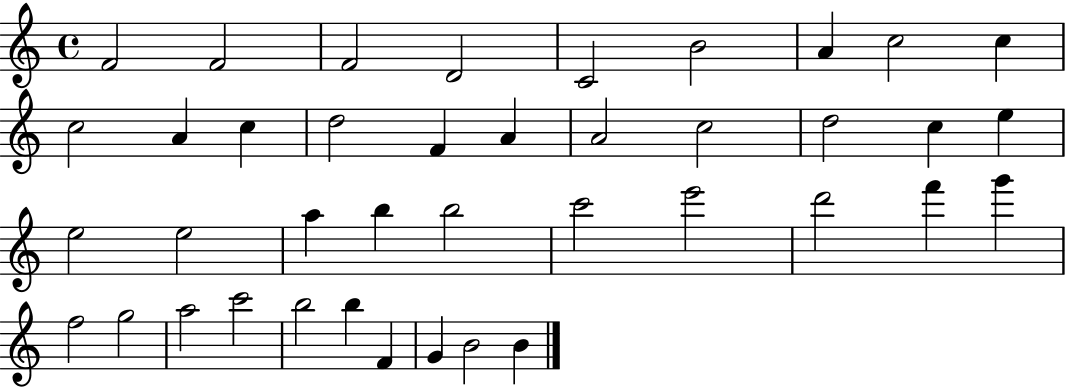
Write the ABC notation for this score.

X:1
T:
M:C
L:1/8
K:C
F4 F4 | F4 D4 | C4 B4 | A2 c4 c2 |
c4 A2 c2 | d4 F2 A2 | A4 c4 | d4 c2 e2 |
e4 e4 | a2 b2 b4 | c'4 e'4 | d'4 f'2 g'2 |
f4 g4 | a4 c'4 | b4 b2 F2 | G2 B4 B2 |]